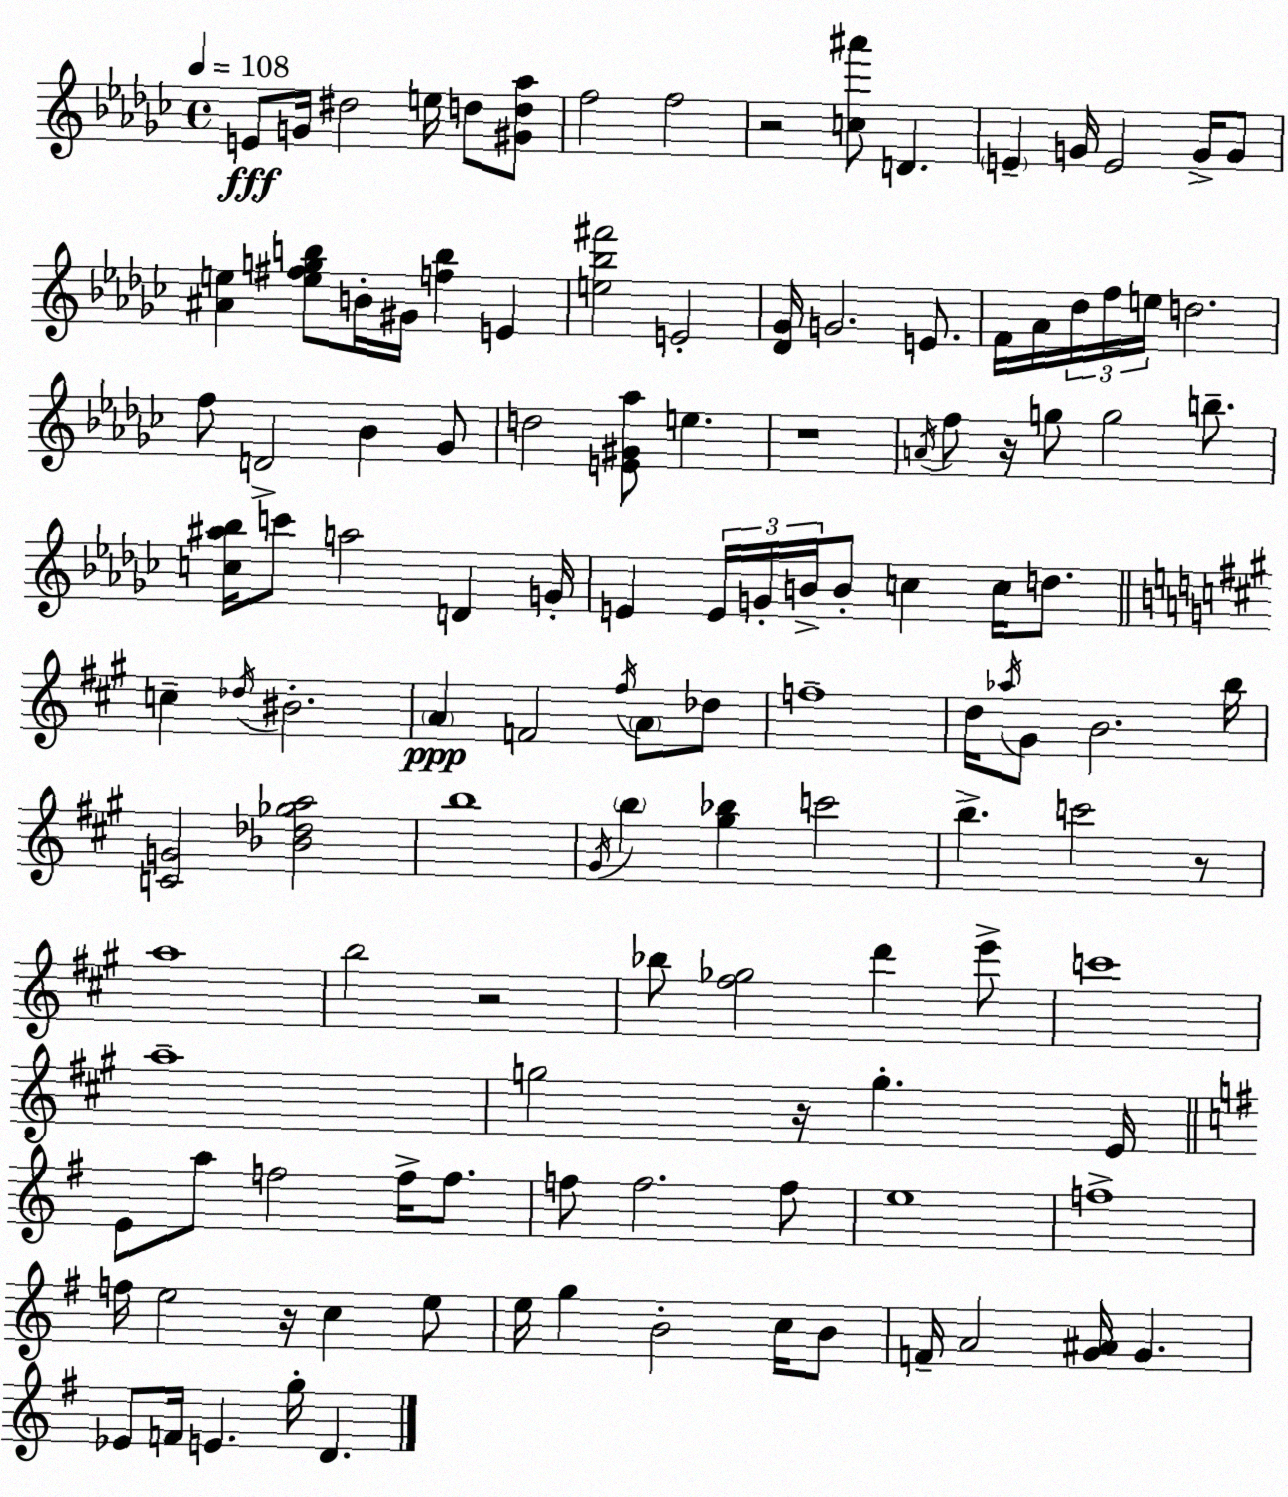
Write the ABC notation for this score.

X:1
T:
M:C
L:1/8
Q:1/4=108
K:Ebm
!fff!=E =G/2 ^d4 =e/2 =d [^G=da] | f4 f4 | z4 [=c^a'] =D3 | !tenuto!=E2 =G/2 =E4 !accent!=G/2 =G |
[^A=e]2 [=e^f=g=b] .=B/2 ^G/2 [=f=b]2 =E2 | [=eb^f']4 .=E4 | [DG]/2 =G6 =E3/2 | F/2 A/2 (3d/2 f/2 =e/2 =d6 |
f !accent!=D4 B2 G | =d4 [=E^Ga] =e3 | z8 | {/=A/2} f z/2 =g =g4 !tenuto!=b3/2 |
[=c^ab]/2 =c' =a4 =D2 .=G/2 | =E2 (3=E/2 .=G/2 !accent!=B/2 .=B =c2 =c/2 =d3/2 ||
K:A
!tenuto!=c2 {/_d/2} .^B6 | !ppp!A2 =F4 {/^f/2} A _d | !tenuto!=f8 | d/2 {/_a/2} G B6 b/2 |
[=C=G]4 [_B_d_ga]4 | b8 | {/G/2} b2 [g_b]2 =c'4 | !accent!b3 =c'4 z |
a8 | b4 z4 | _b [f_g]4 d'2 !accent!e' | =c'8 |
!tenuto!a8 | =g4 z/2 .=g3 E/2 ||
K:G
E a =f4 !accent!=f/2 =f3/2 | =f =f6 =f | e8 | !accent!=f8 |
=f/2 e4 z/2 c2 e | e/2 g2 .B4 c/2 B | !tenuto!=F/2 A4 [G^A]/2 G3 | _E =F/2 =E3 .g/2 D3 |]